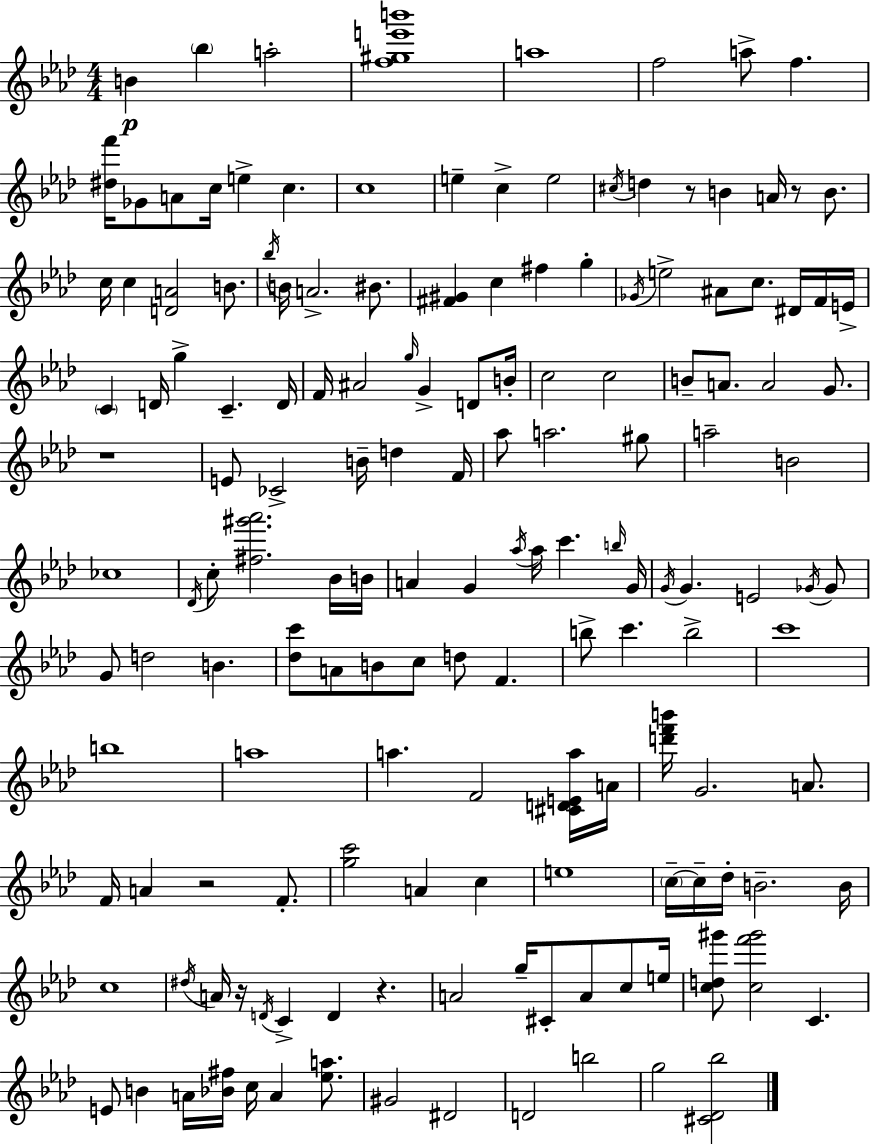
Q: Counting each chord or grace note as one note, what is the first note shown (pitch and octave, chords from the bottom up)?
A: B4